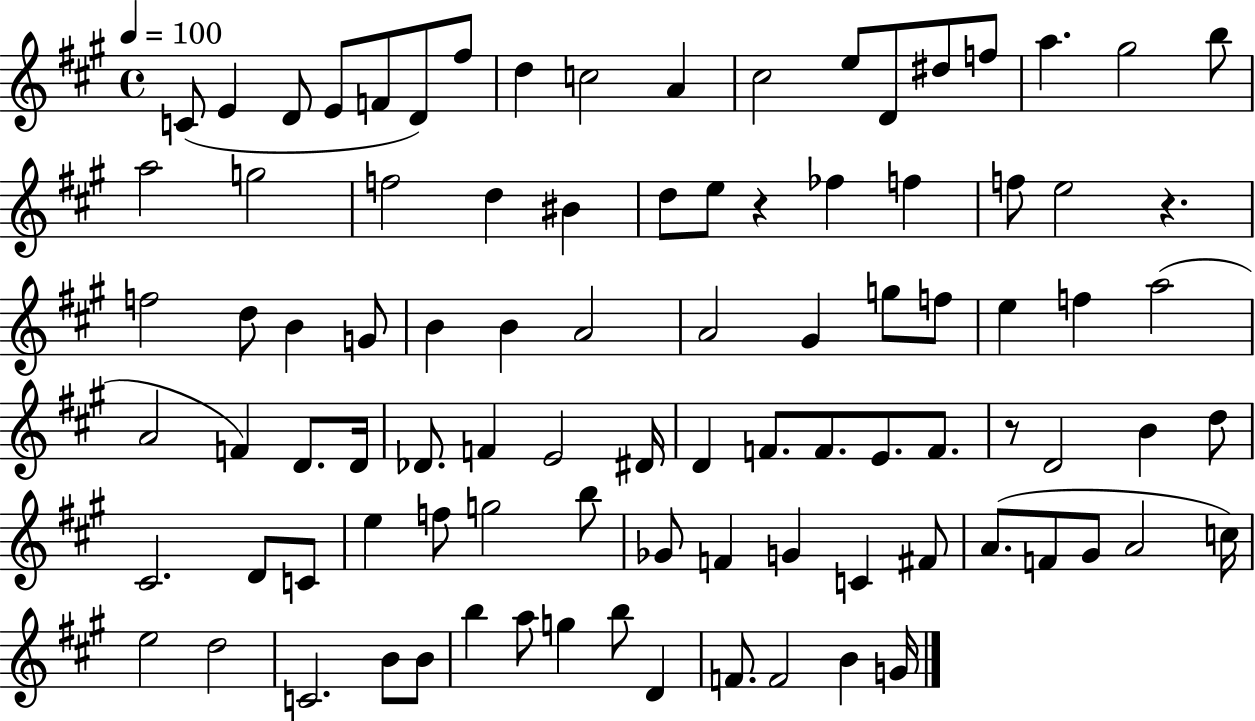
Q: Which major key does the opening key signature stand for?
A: A major